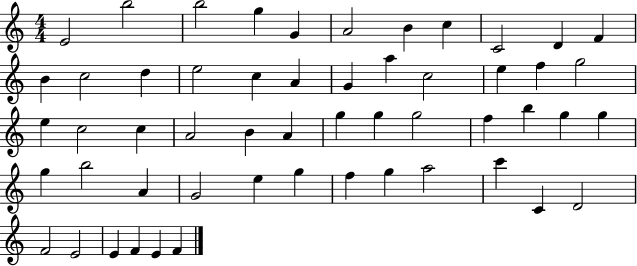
X:1
T:
M:4/4
L:1/8
K:C
E4 b4 | b4 g2 G2 | A4 B2 c2 | C4 D2 F2 |
B2 c4 d2 | e4 c2 A2 | G2 a2 c4 | e2 f2 g4 |
e2 c4 c2 | A4 B2 A2 | g2 g2 g4 | f2 b2 g2 g2 |
g2 b4 A2 | G4 e2 g2 | f2 g2 a4 | c'2 C2 D4 |
F4 E4 | E2 F2 E2 F2 |]